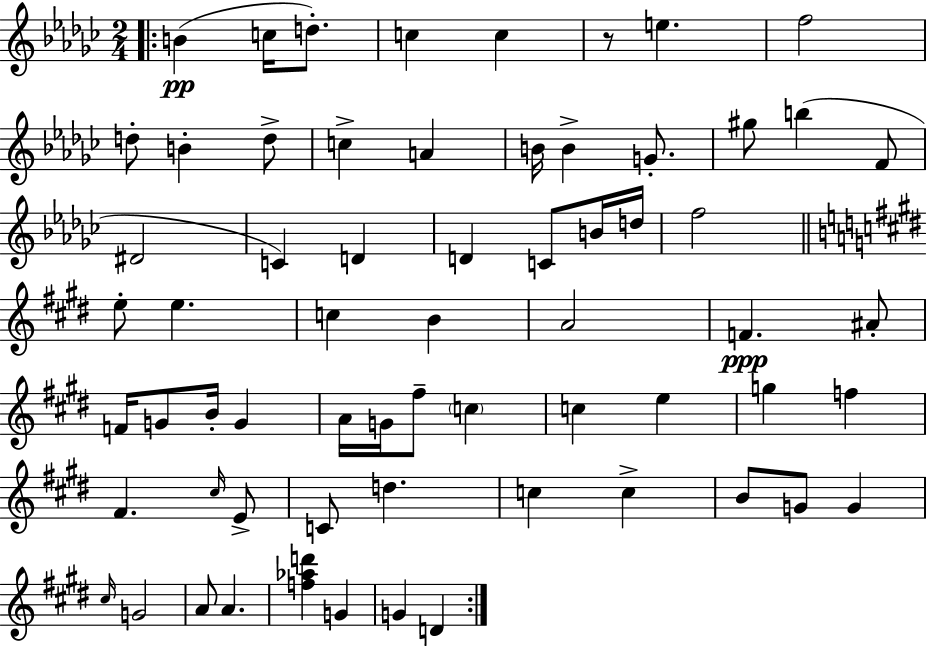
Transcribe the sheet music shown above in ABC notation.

X:1
T:
M:2/4
L:1/8
K:Ebm
|: (!pp!=B2 =c/2 .=d3/2) | =c2 =c2 | z =e3 | f4 |
.=d .=B2 !accent!=d | !accent!=c2 =A2 | =B/2 !accent!=B2 .=G3/2 | ^g (=b2 F |
^D4 | =C2) =D2 | =D2 =C =B/2 =d/2 | f4 ||
K:E
.e e3 | =c2 B2 | A4 | !ppp!=F3 .^A |
=F/2 =G .B/2 =G2 | A/2 =G/2 !tenuto!f =c2 | =c2 e2 | =g2 =f2 |
F3 {c/2} !accent!E | =C =d3 | =c2 !accent!=c2 | B =G =G2 |
{c/2} =G4 | A A3 | [=f_a=d']2 =G2 | =G2 =D2 :|